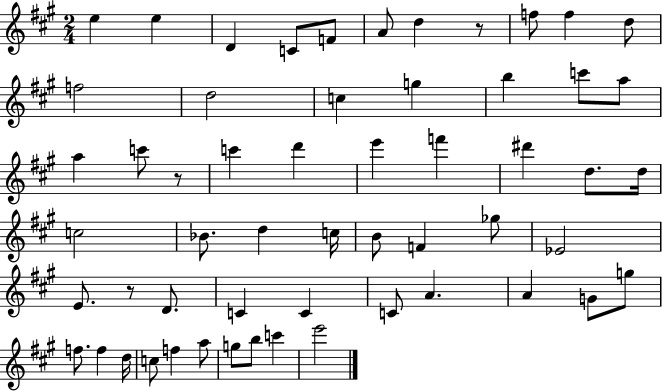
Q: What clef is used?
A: treble